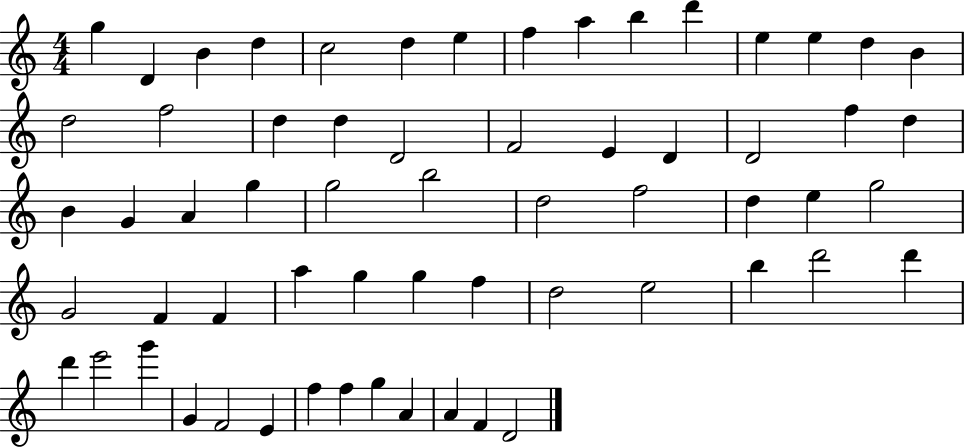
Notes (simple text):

G5/q D4/q B4/q D5/q C5/h D5/q E5/q F5/q A5/q B5/q D6/q E5/q E5/q D5/q B4/q D5/h F5/h D5/q D5/q D4/h F4/h E4/q D4/q D4/h F5/q D5/q B4/q G4/q A4/q G5/q G5/h B5/h D5/h F5/h D5/q E5/q G5/h G4/h F4/q F4/q A5/q G5/q G5/q F5/q D5/h E5/h B5/q D6/h D6/q D6/q E6/h G6/q G4/q F4/h E4/q F5/q F5/q G5/q A4/q A4/q F4/q D4/h